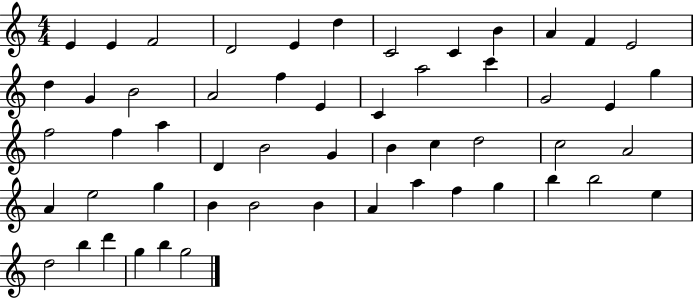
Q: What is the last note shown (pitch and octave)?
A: G5